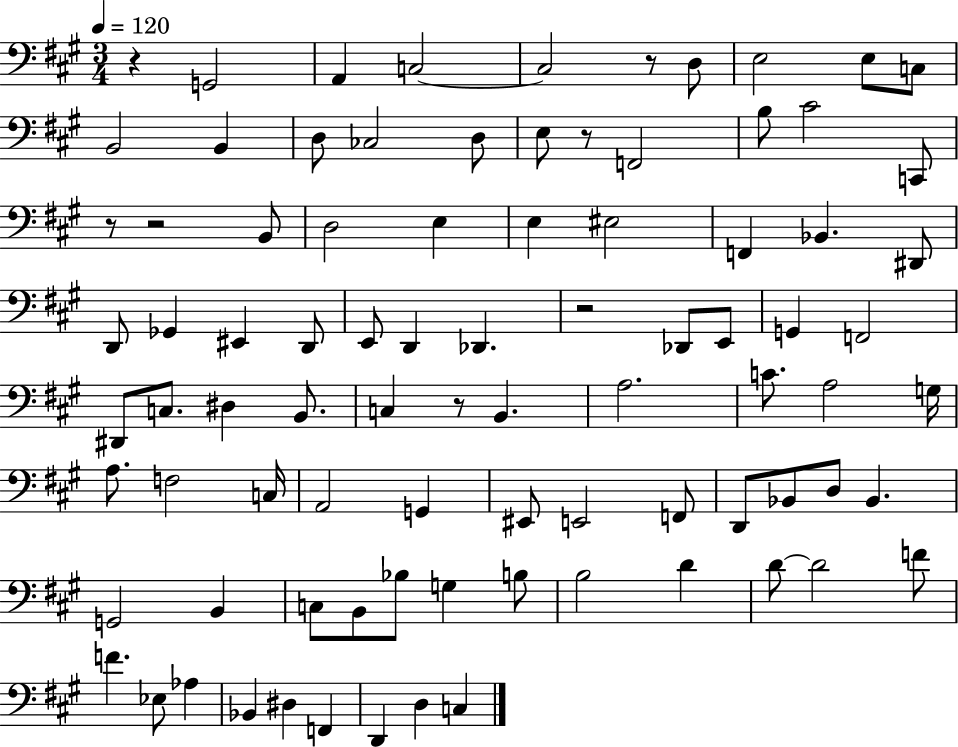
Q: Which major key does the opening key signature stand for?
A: A major